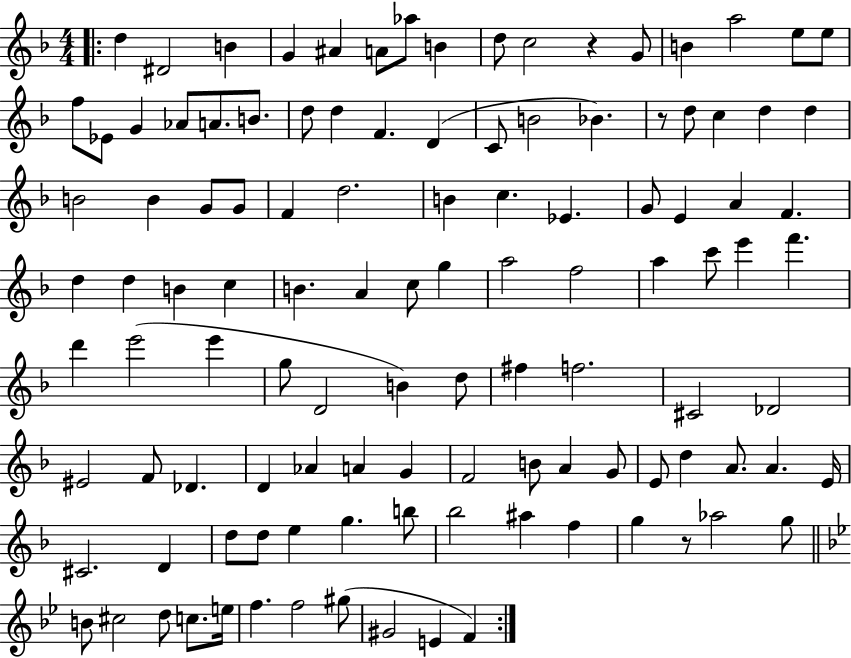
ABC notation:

X:1
T:
M:4/4
L:1/8
K:F
|: d2 ^D4 =B2 | G2 ^A2 =A _a =B2 | d c4 z2 G | =B2 a4 e e |
f _E G2 _A =A3/2 =B3/2 | d d2 F3 (D2 | C =B4 _B3) | z d c2 d2 d2 |
=B4 =B2 G G | F2 d6 | =B2 c3 _E3 | G E2 A2 F3 |
d2 d2 =B2 c2 | =B3 A2 c g2 | a4 f4 | a2 c' e'2 f'3 |
d'2 (e'4 e'2 | g D4 =B2) d | ^f2 =f6 | ^C4 _D4 |
^E4 F _D3 | D2 _A2 =A2 G2 | F4 =B A2 G | E d2 A3/2 A3 E/2 |
^C6 D2 | d d e2 g3 =b | b4 ^a2 f2 | g2 z _a4 g ||
K:Bb
=B ^c4 d =c3/2 =e/2 | f3 f4 (^g | ^G4 =E2 F2) :|